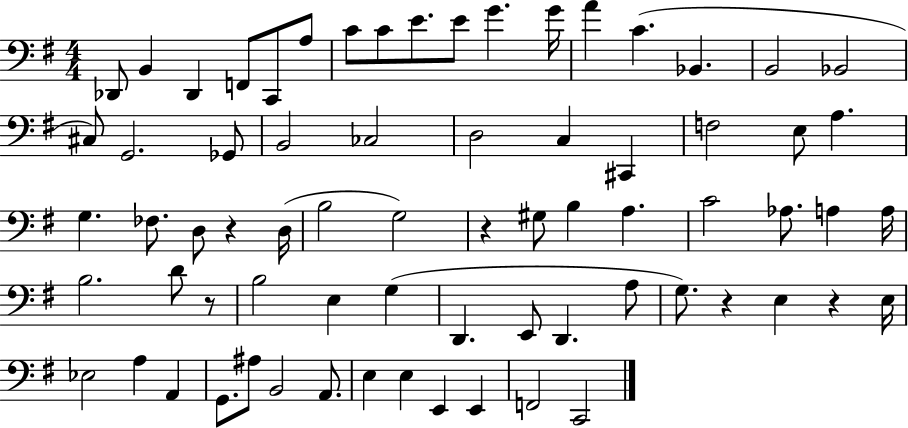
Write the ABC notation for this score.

X:1
T:
M:4/4
L:1/8
K:G clef=bass
_D,, B,,2 _D,,2 =F,, C,, A, | C C E3/2 E G3 G/2 | A2 (C3 _B,,3 | B,,4 _B,,4 |
^C,) G,,6 _G,, | B,,4 _C,4 | D,4 C,2 ^C,,2 | =F,4 E, A,3 |
G,3 _F,3/2 D, z2 (D,/2 | B,4 G,4) | z2 ^G, B,2 A,3 | C4 _A,3/2 =A,2 =A,/2 |
B,6 D z | B,4 E,2 (G,2 | D,,3 E,, D,,3 A, | G,3/2) z2 E,2 z2 E,/2 |
_E,4 A,2 A,,2 | G,,3/2 ^A, B,,4 =A,,3/2 | E,2 E,2 E,,2 E,,2 | =F,,4 C,,4 |]